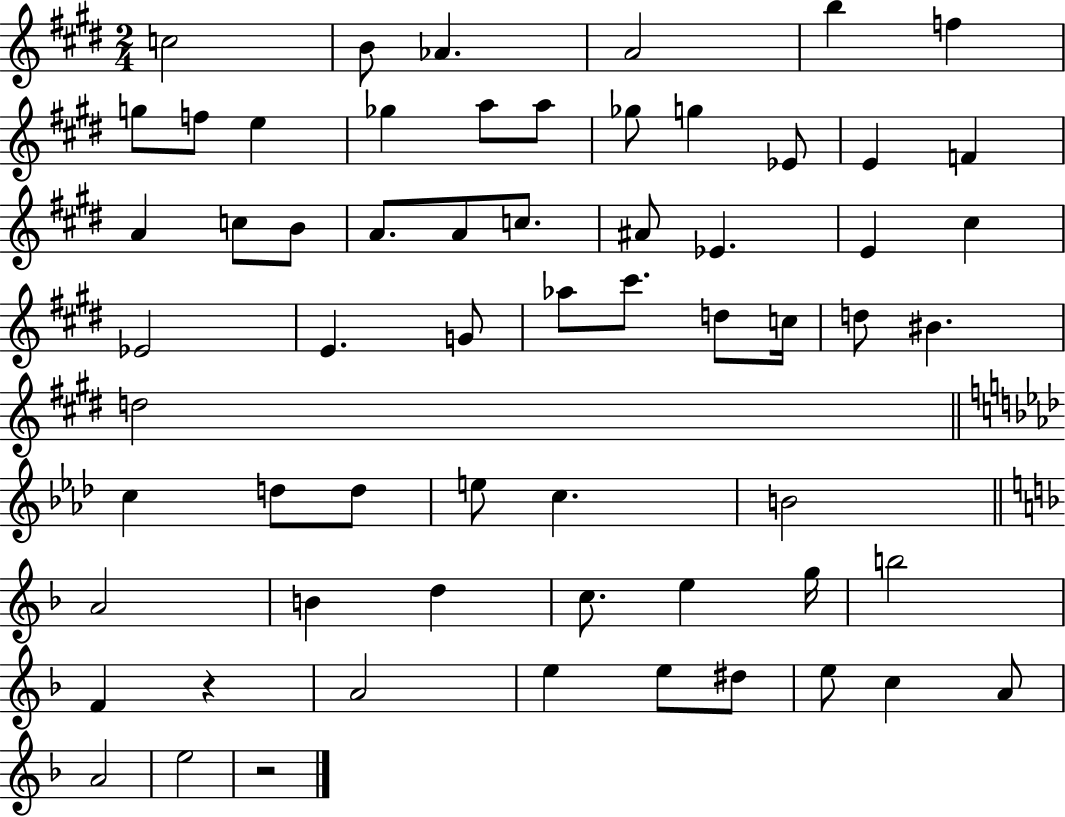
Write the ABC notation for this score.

X:1
T:
M:2/4
L:1/8
K:E
=c4 | B _A3 | A4 | b2 =f2 |
=g =f e2 | _g2 a a | _g =g2 _E | E2 =F2 |
A2 =c B | A3/2 A =c3/2 | ^A _E3 | E2 c2 |
_E4 | E3 =G | _a c'3/2 =d =c/2 | =d ^B3 |
=d4 ||
K:Ab
c2 =d =d | =e c3 | =B4 ||
K:Dm
A4 | =B2 d2 | c3/2 e2 g/2 | =b4 |
F2 z2 | A4 | e2 e ^d | e c2 A |
A4 | e4 | z4 |]